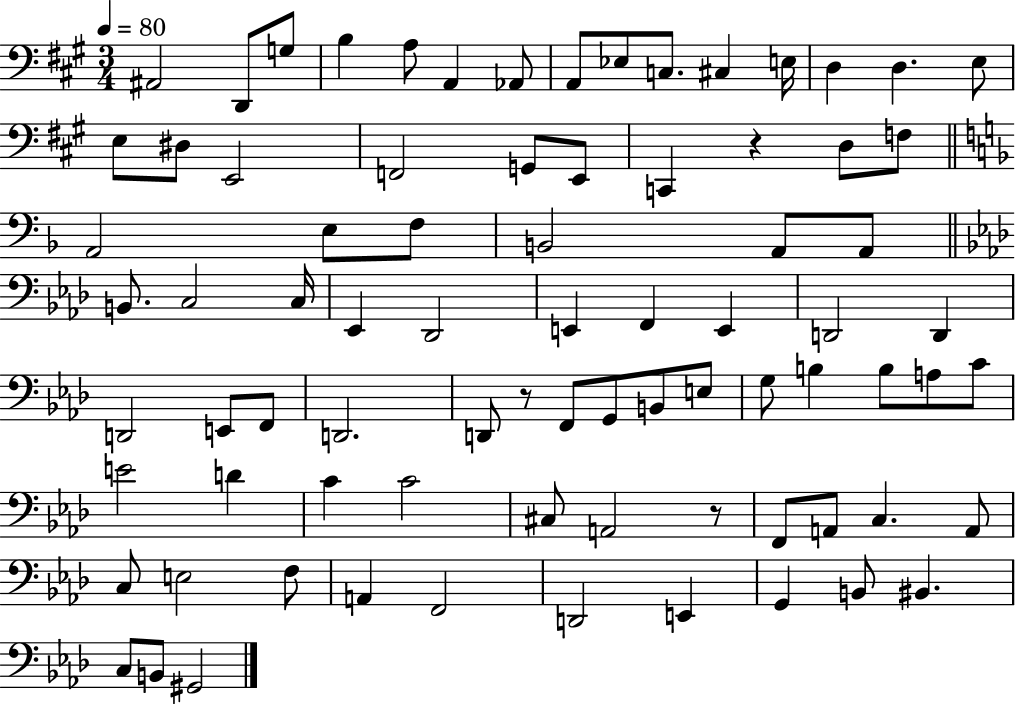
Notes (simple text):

A#2/h D2/e G3/e B3/q A3/e A2/q Ab2/e A2/e Eb3/e C3/e. C#3/q E3/s D3/q D3/q. E3/e E3/e D#3/e E2/h F2/h G2/e E2/e C2/q R/q D3/e F3/e A2/h E3/e F3/e B2/h A2/e A2/e B2/e. C3/h C3/s Eb2/q Db2/h E2/q F2/q E2/q D2/h D2/q D2/h E2/e F2/e D2/h. D2/e R/e F2/e G2/e B2/e E3/e G3/e B3/q B3/e A3/e C4/e E4/h D4/q C4/q C4/h C#3/e A2/h R/e F2/e A2/e C3/q. A2/e C3/e E3/h F3/e A2/q F2/h D2/h E2/q G2/q B2/e B#2/q. C3/e B2/e G#2/h